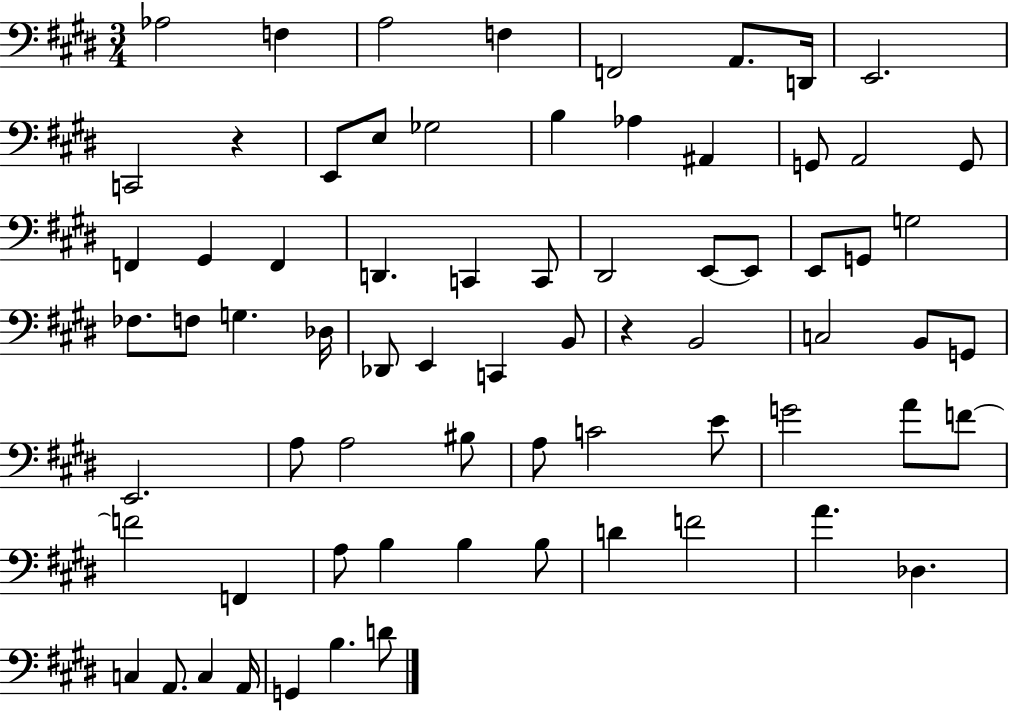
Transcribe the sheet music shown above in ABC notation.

X:1
T:
M:3/4
L:1/8
K:E clef=bass
_A,4 =F,2 | A,4 =F,2 | =F,,4 A,,3/2 =D,,/2 | E,,6 |
=C,,4 z2 | E,, E, _G,4 | B,2 _A,2 ^A,,2 | =G,, A,,4 =G,, |
=F,,2 G,,2 =F,,2 | =D,,3 =C,,2 =C,, | D,,4 E,,- E,, | E,, =G,, =G,4 |
_F,3/2 =F, =G,3 _D,/2 | _D,, E,,2 =C,,2 B,, | z2 B,,4 | =C,4 B,, =G,, |
E,,6 | A, A,4 ^B, | A, =C4 E | =G4 A =F- |
=F4 =F,,2 | A, B,2 B,2 B, | =D2 =F4 | A3 _D,3 |
=C,2 A,,3/2 =C,2 A,,/2 | =G,,2 B,3 =D |]